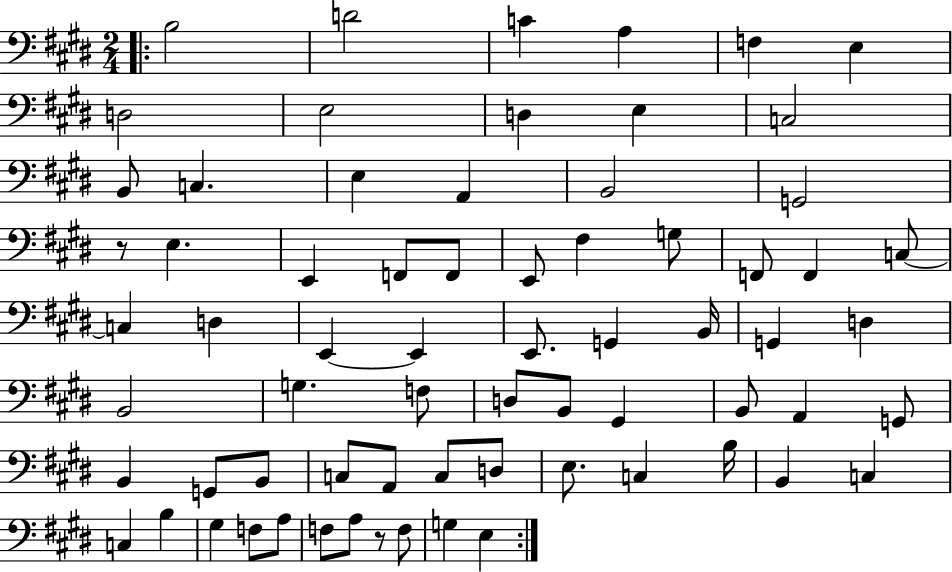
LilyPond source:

{
  \clef bass
  \numericTimeSignature
  \time 2/4
  \key e \major
  \repeat volta 2 { \bar ".|:" b2 | d'2 | c'4 a4 | f4 e4 | \break d2 | e2 | d4 e4 | c2 | \break b,8 c4. | e4 a,4 | b,2 | g,2 | \break r8 e4. | e,4 f,8 f,8 | e,8 fis4 g8 | f,8 f,4 c8~ | \break c4 d4 | e,4~ e,4 | e,8. g,4 b,16 | g,4 d4 | \break b,2 | g4. f8 | d8 b,8 gis,4 | b,8 a,4 g,8 | \break b,4 g,8 b,8 | c8 a,8 c8 d8 | e8. c4 b16 | b,4 c4 | \break c4 b4 | gis4 f8 a8 | f8 a8 r8 f8 | g4 e4 | \break }
}